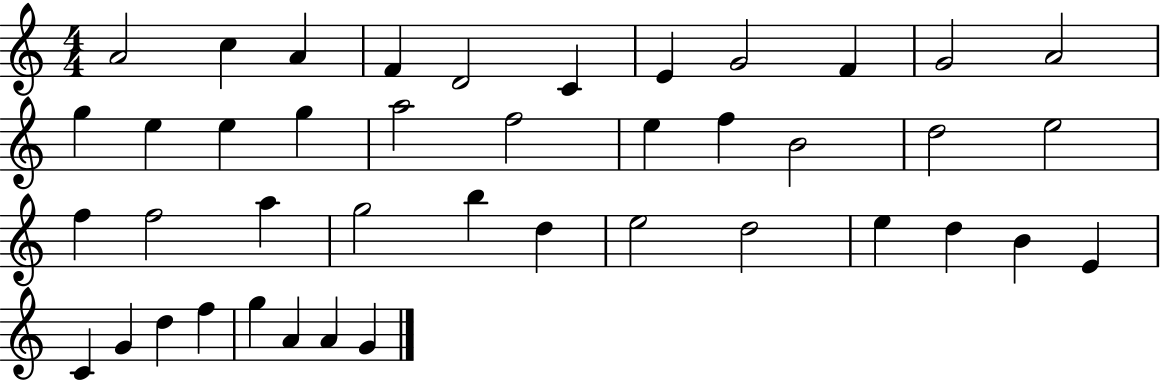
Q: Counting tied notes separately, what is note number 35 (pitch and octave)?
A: C4